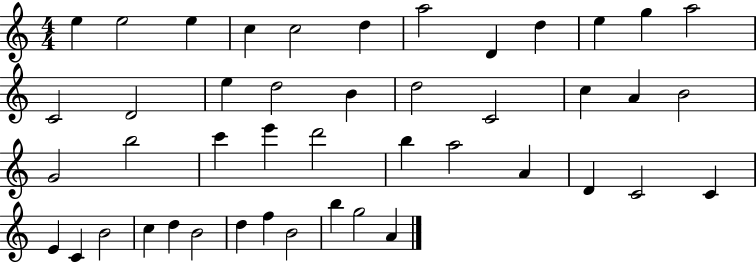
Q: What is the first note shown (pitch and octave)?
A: E5